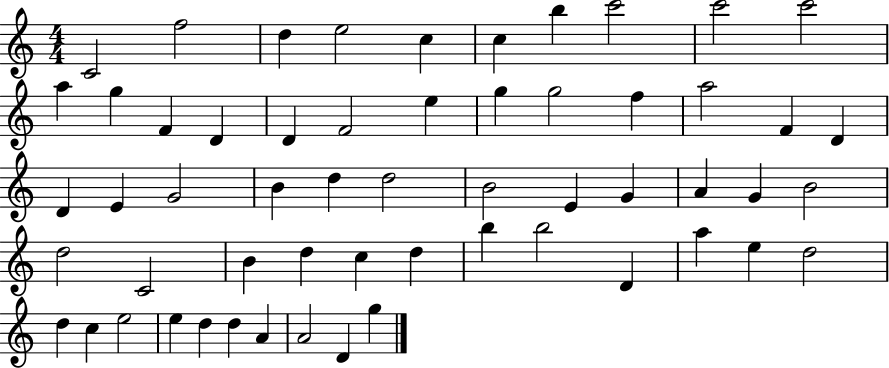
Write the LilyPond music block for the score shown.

{
  \clef treble
  \numericTimeSignature
  \time 4/4
  \key c \major
  c'2 f''2 | d''4 e''2 c''4 | c''4 b''4 c'''2 | c'''2 c'''2 | \break a''4 g''4 f'4 d'4 | d'4 f'2 e''4 | g''4 g''2 f''4 | a''2 f'4 d'4 | \break d'4 e'4 g'2 | b'4 d''4 d''2 | b'2 e'4 g'4 | a'4 g'4 b'2 | \break d''2 c'2 | b'4 d''4 c''4 d''4 | b''4 b''2 d'4 | a''4 e''4 d''2 | \break d''4 c''4 e''2 | e''4 d''4 d''4 a'4 | a'2 d'4 g''4 | \bar "|."
}